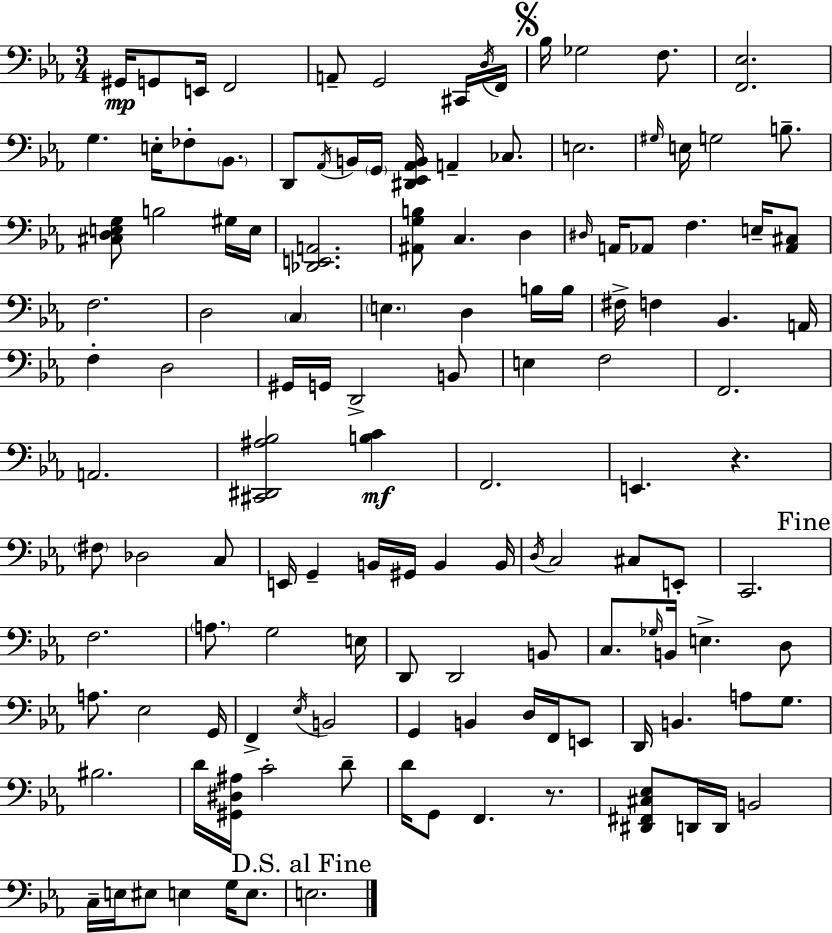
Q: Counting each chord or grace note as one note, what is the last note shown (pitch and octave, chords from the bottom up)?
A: E3